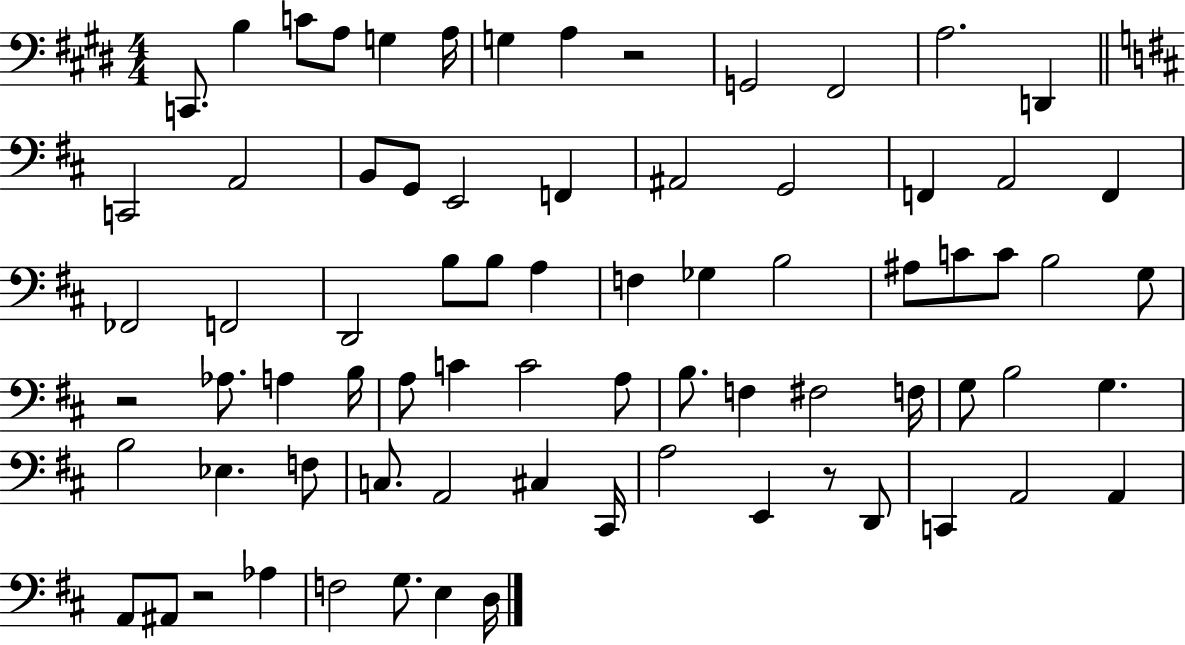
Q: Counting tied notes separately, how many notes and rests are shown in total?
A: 75